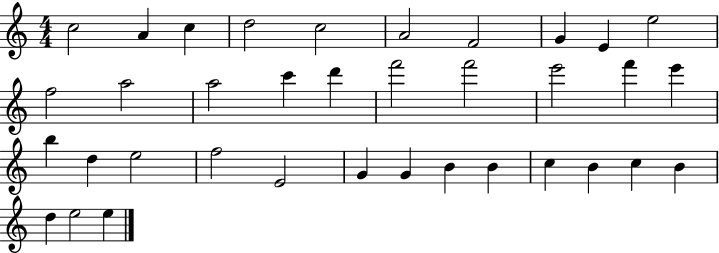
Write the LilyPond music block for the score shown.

{
  \clef treble
  \numericTimeSignature
  \time 4/4
  \key c \major
  c''2 a'4 c''4 | d''2 c''2 | a'2 f'2 | g'4 e'4 e''2 | \break f''2 a''2 | a''2 c'''4 d'''4 | f'''2 f'''2 | e'''2 f'''4 e'''4 | \break b''4 d''4 e''2 | f''2 e'2 | g'4 g'4 b'4 b'4 | c''4 b'4 c''4 b'4 | \break d''4 e''2 e''4 | \bar "|."
}